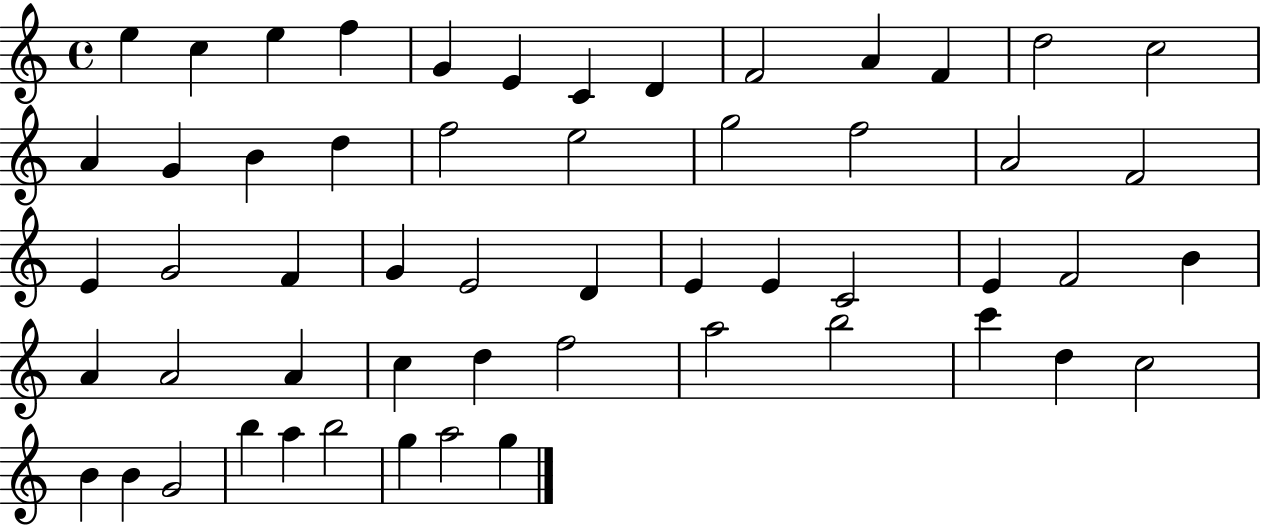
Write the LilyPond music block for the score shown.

{
  \clef treble
  \time 4/4
  \defaultTimeSignature
  \key c \major
  e''4 c''4 e''4 f''4 | g'4 e'4 c'4 d'4 | f'2 a'4 f'4 | d''2 c''2 | \break a'4 g'4 b'4 d''4 | f''2 e''2 | g''2 f''2 | a'2 f'2 | \break e'4 g'2 f'4 | g'4 e'2 d'4 | e'4 e'4 c'2 | e'4 f'2 b'4 | \break a'4 a'2 a'4 | c''4 d''4 f''2 | a''2 b''2 | c'''4 d''4 c''2 | \break b'4 b'4 g'2 | b''4 a''4 b''2 | g''4 a''2 g''4 | \bar "|."
}